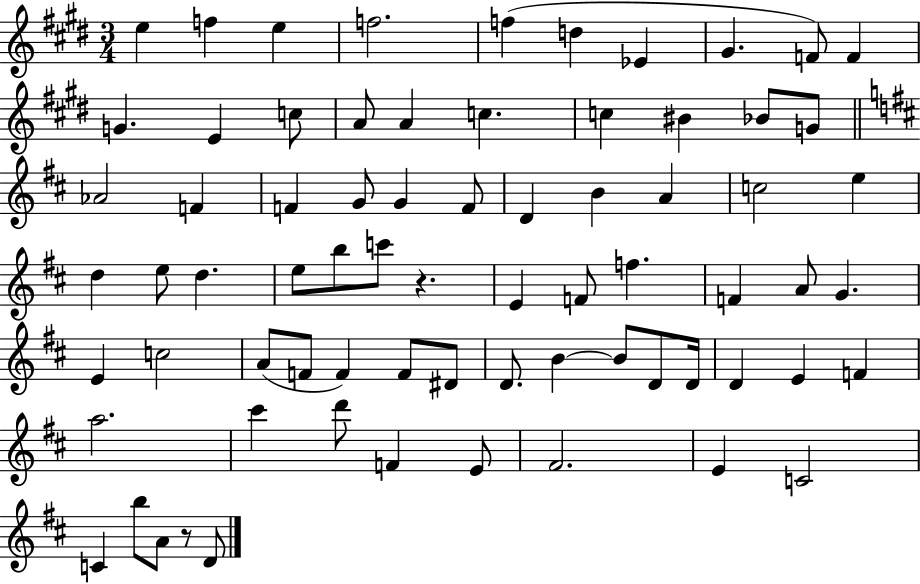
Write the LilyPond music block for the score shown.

{
  \clef treble
  \numericTimeSignature
  \time 3/4
  \key e \major
  e''4 f''4 e''4 | f''2. | f''4( d''4 ees'4 | gis'4. f'8) f'4 | \break g'4. e'4 c''8 | a'8 a'4 c''4. | c''4 bis'4 bes'8 g'8 | \bar "||" \break \key d \major aes'2 f'4 | f'4 g'8 g'4 f'8 | d'4 b'4 a'4 | c''2 e''4 | \break d''4 e''8 d''4. | e''8 b''8 c'''8 r4. | e'4 f'8 f''4. | f'4 a'8 g'4. | \break e'4 c''2 | a'8( f'8 f'4) f'8 dis'8 | d'8. b'4~ b'8 d'8 d'16 | d'4 e'4 f'4 | \break a''2. | cis'''4 d'''8 f'4 e'8 | fis'2. | e'4 c'2 | \break c'4 b''8 a'8 r8 d'8 | \bar "|."
}